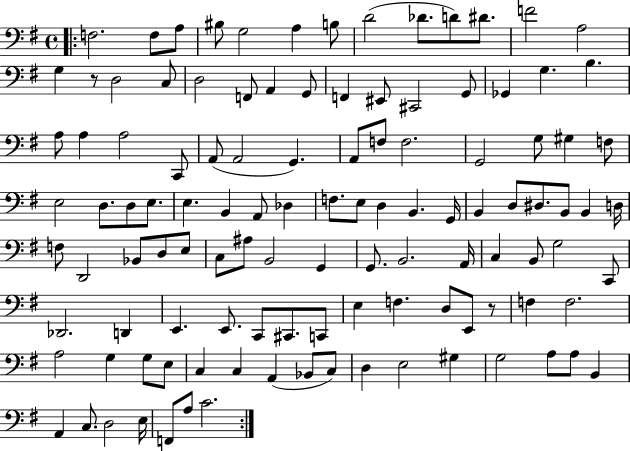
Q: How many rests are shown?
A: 2